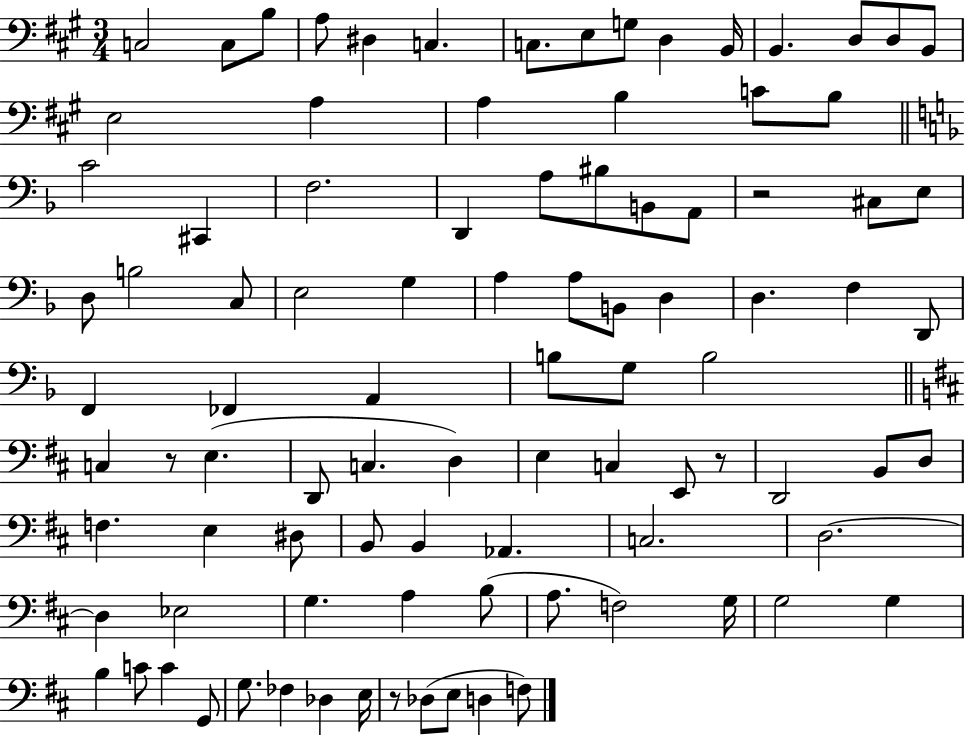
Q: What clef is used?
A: bass